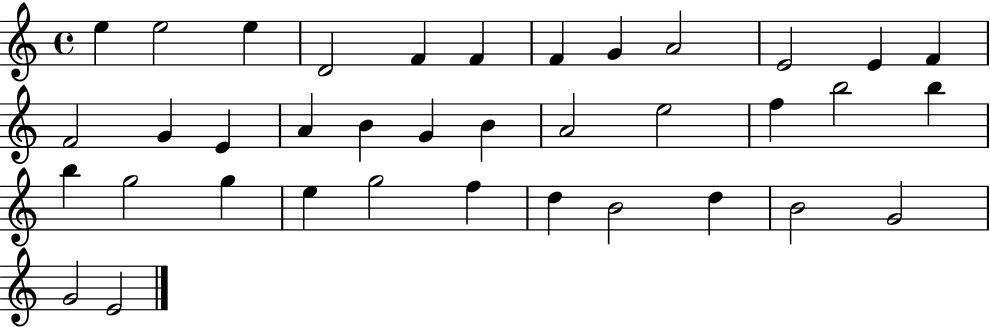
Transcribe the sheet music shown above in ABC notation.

X:1
T:
M:C
L:1/8
K:C
e2 e4 e2 | D4 F2 F2 | F2 G2 A4 | E4 E2 F2 |
F4 G2 E2 | A2 B2 G2 B2 | A4 e4 | f2 b4 b2 |
b2 g4 g2 | e2 g4 f2 | d2 B4 d2 | B4 G4 |
G4 E4 |]